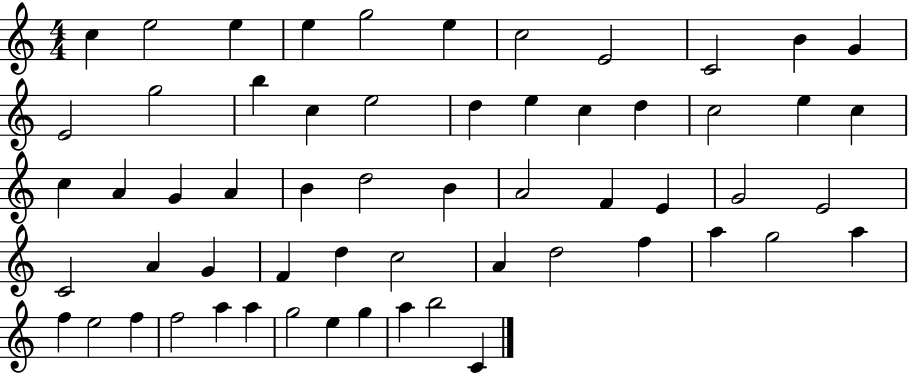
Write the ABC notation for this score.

X:1
T:
M:4/4
L:1/8
K:C
c2 e4 e2 | e2 g4 e2 | c4 E4 | C4 B2 G2 |
E4 g4 | b2 c2 e4 | d2 e2 c2 d2 | c4 e2 c2 |
c2 A2 G2 A2 | B2 d4 B2 | A4 F2 E2 | G4 E4 |
C4 A2 G2 | F2 d2 c4 | A2 d4 f2 | a2 g4 a2 |
f2 e4 f2 | f4 a2 a2 | g4 e2 g2 | a2 b4 C2 |]